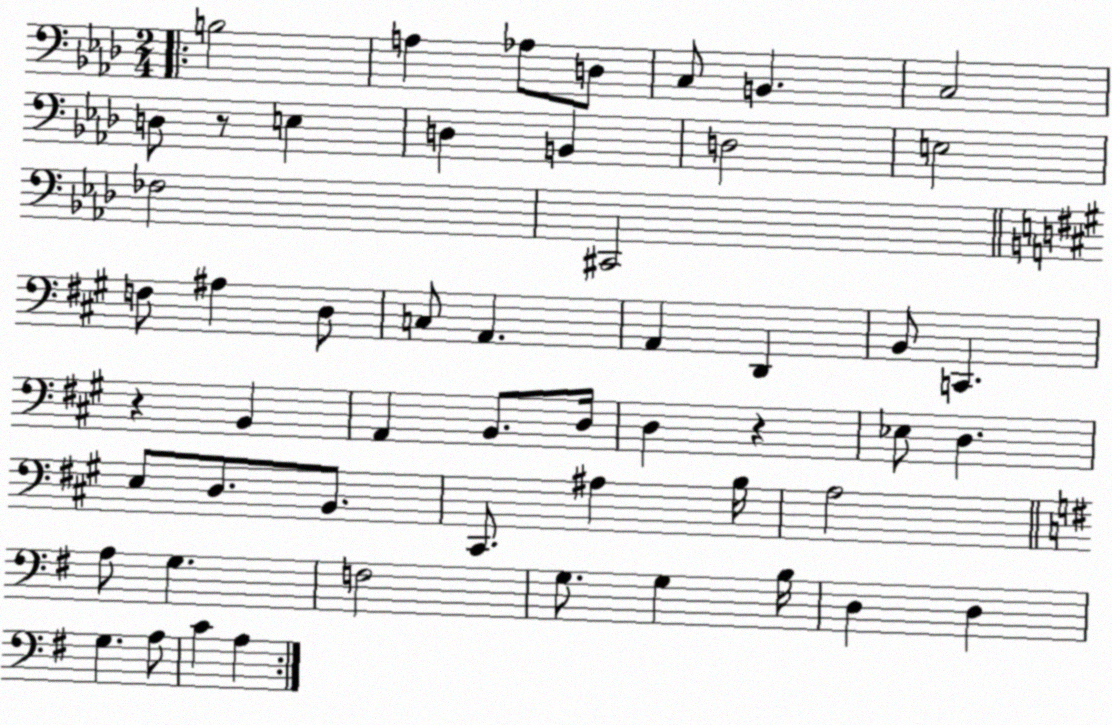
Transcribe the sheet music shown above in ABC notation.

X:1
T:
M:2/4
L:1/8
K:Ab clef=bass
|: =B,4 | =A,2 _A, =D, | C, =B,,3 | C,4 |
=D, z =E,2 | =D,2 =B,,2 | =D,4 | =E,4 |
_F,4 | ^C,,4 ||
K:A clef=bass
=F, ^A,2 D, | =C, A,,3 | A,,2 D,,2 | B,, =C,,3 |
z2 B,,2 | A,,2 B,,3/2 D,/2 | D,2 z2 | _E, D,3 |
E, D,3/2 B,,3/2 | C,,3/2 ^A,2 B,/2 | A,4 ||
K:G clef=bass
A, G,3 | =F,4 | G,3/2 G,2 B,/2 | D,2 D,2 |
G,3 A, | C2 A,2 :|